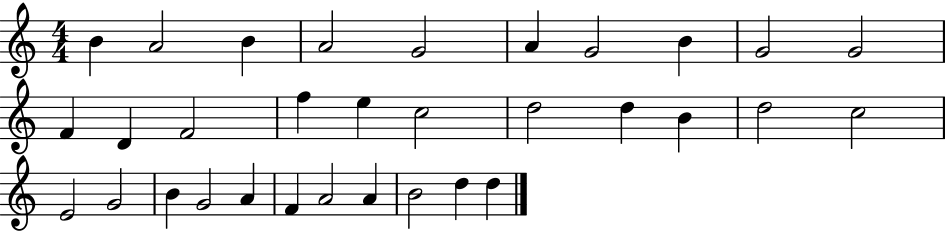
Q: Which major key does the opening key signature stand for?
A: C major